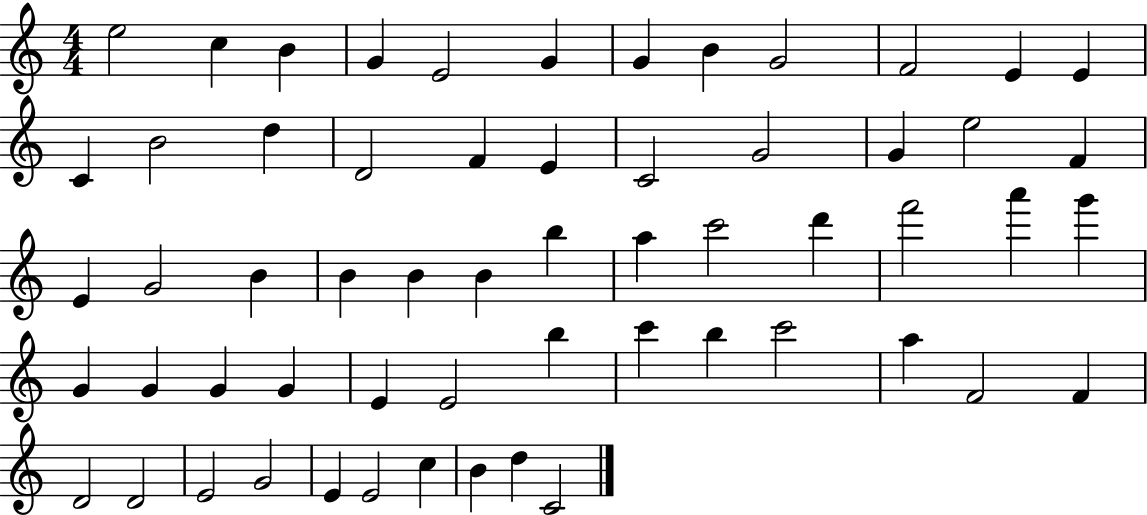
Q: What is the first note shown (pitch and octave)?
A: E5